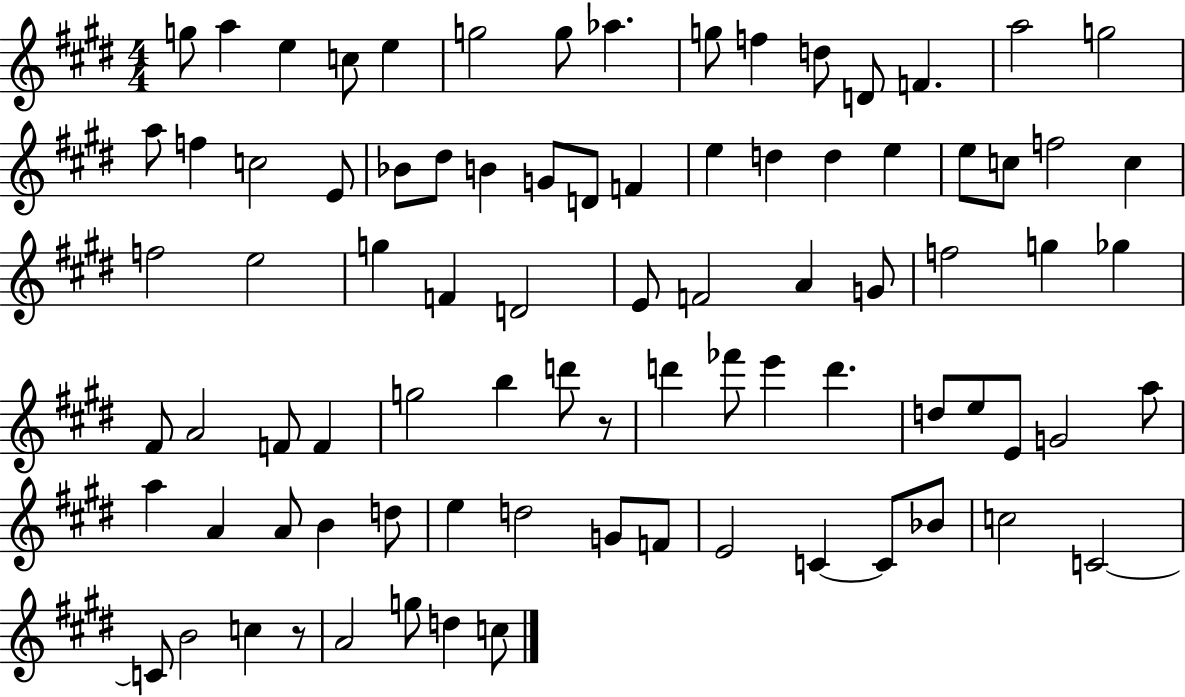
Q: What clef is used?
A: treble